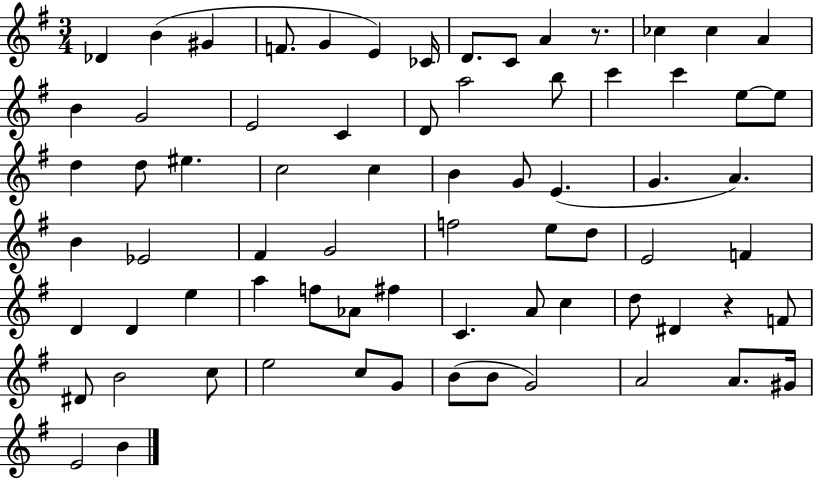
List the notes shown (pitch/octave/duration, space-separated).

Db4/q B4/q G#4/q F4/e. G4/q E4/q Cb4/s D4/e. C4/e A4/q R/e. Cb5/q Cb5/q A4/q B4/q G4/h E4/h C4/q D4/e A5/h B5/e C6/q C6/q E5/e E5/e D5/q D5/e E#5/q. C5/h C5/q B4/q G4/e E4/q. G4/q. A4/q. B4/q Eb4/h F#4/q G4/h F5/h E5/e D5/e E4/h F4/q D4/q D4/q E5/q A5/q F5/e Ab4/e F#5/q C4/q. A4/e C5/q D5/e D#4/q R/q F4/e D#4/e B4/h C5/e E5/h C5/e G4/e B4/e B4/e G4/h A4/h A4/e. G#4/s E4/h B4/q